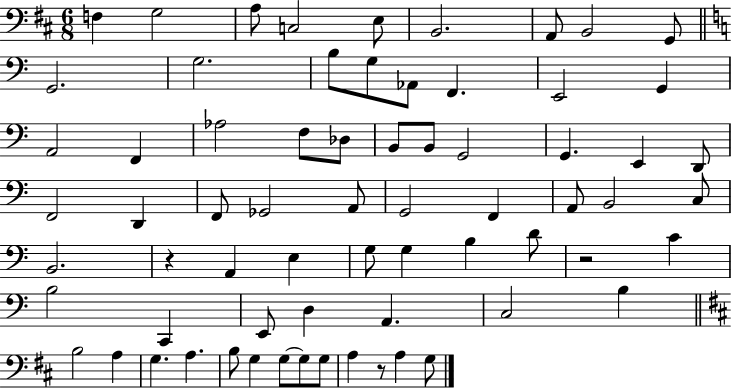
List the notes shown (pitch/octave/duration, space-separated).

F3/q G3/h A3/e C3/h E3/e B2/h. A2/e B2/h G2/e G2/h. G3/h. B3/e G3/e Ab2/e F2/q. E2/h G2/q A2/h F2/q Ab3/h F3/e Db3/e B2/e B2/e G2/h G2/q. E2/q D2/e F2/h D2/q F2/e Gb2/h A2/e G2/h F2/q A2/e B2/h C3/e B2/h. R/q A2/q E3/q G3/e G3/q B3/q D4/e R/h C4/q B3/h C2/q E2/e D3/q A2/q. C3/h B3/q B3/h A3/q G3/q. A3/q. B3/e G3/q G3/e G3/e G3/e A3/q R/e A3/q G3/e